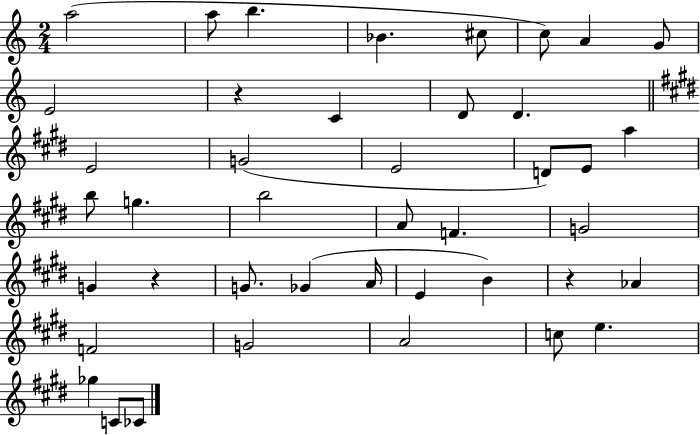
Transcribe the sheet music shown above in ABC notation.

X:1
T:
M:2/4
L:1/8
K:C
(a4 | a b3 | _B3 ^c | c) A2 G |
E4 | z2 C2 | D D3 ||
K:E
E4 | (=G4 | E4 | =D) E a2 |
b =g3 | b4 | A =F3 | =G4 |
=G2 z2 | =G3/2 (_G2 A/2 | E2 B2) | z2 _A2 |
=F4 | =G4 | A4 | =c e3 |
_g2 =C _C |]